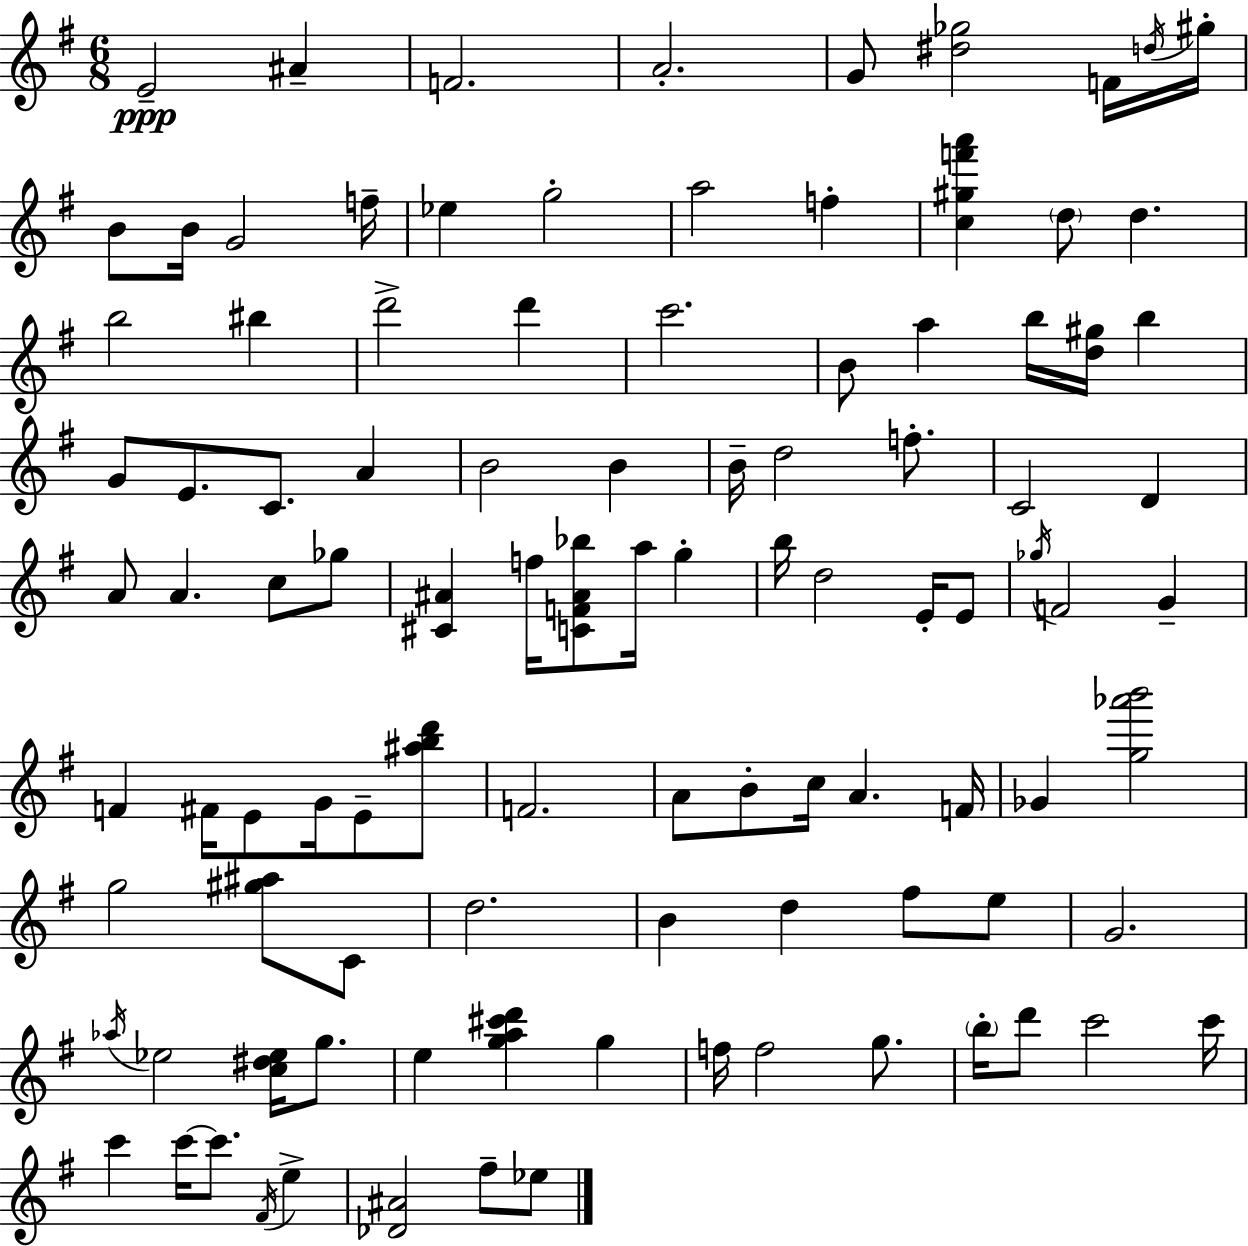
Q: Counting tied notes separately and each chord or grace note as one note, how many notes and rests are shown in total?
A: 102